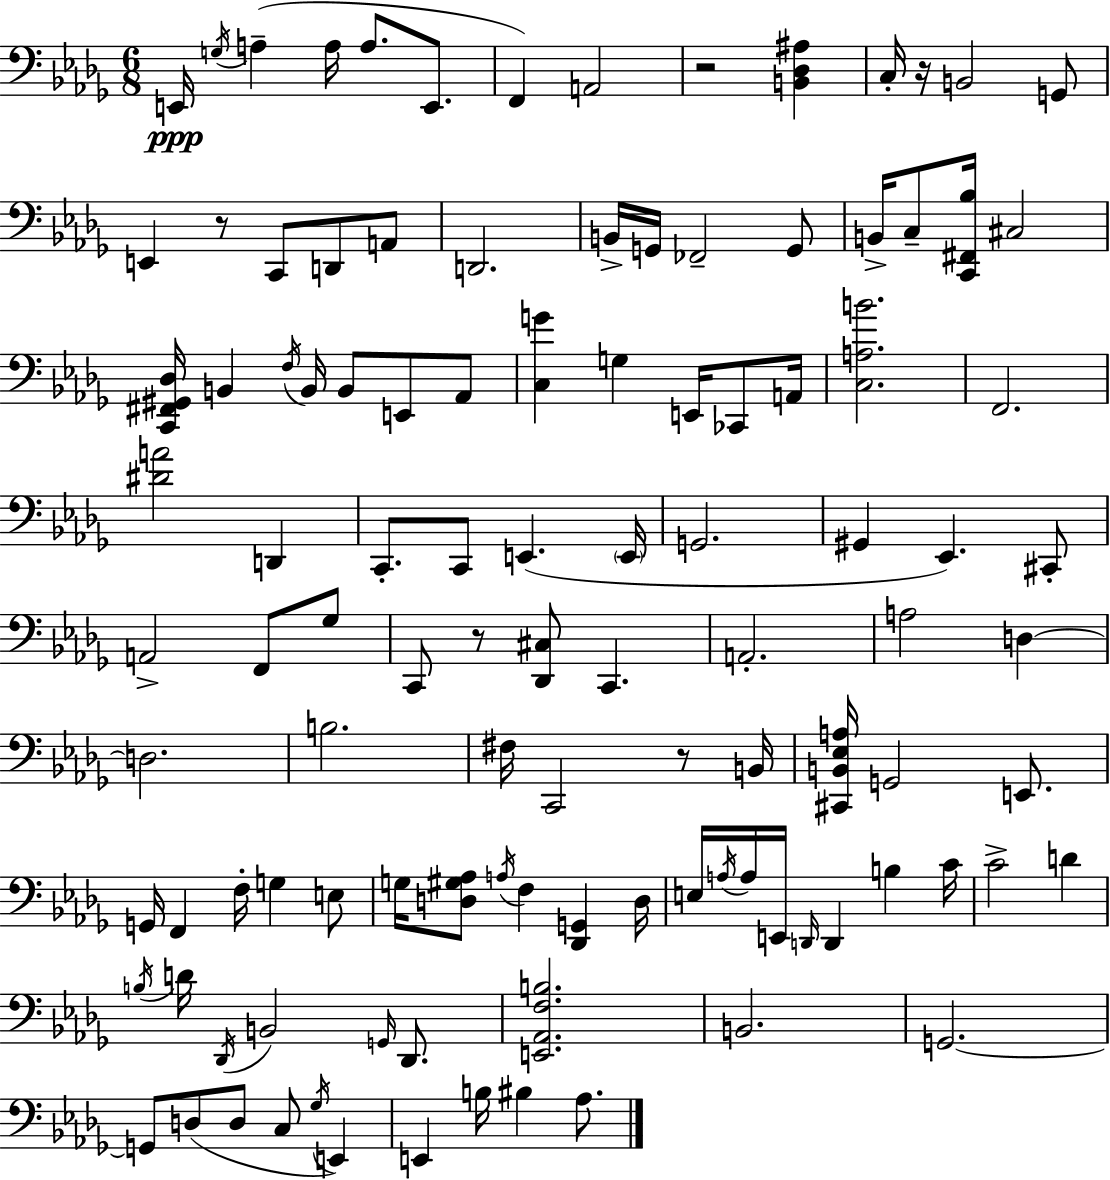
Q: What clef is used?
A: bass